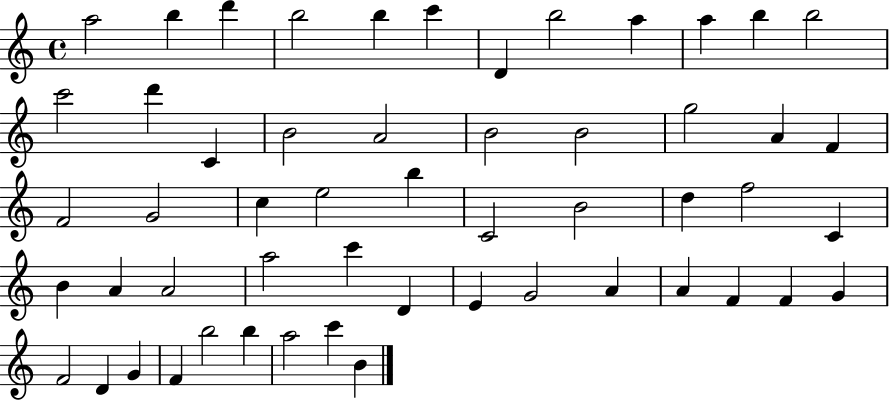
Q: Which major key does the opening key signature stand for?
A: C major